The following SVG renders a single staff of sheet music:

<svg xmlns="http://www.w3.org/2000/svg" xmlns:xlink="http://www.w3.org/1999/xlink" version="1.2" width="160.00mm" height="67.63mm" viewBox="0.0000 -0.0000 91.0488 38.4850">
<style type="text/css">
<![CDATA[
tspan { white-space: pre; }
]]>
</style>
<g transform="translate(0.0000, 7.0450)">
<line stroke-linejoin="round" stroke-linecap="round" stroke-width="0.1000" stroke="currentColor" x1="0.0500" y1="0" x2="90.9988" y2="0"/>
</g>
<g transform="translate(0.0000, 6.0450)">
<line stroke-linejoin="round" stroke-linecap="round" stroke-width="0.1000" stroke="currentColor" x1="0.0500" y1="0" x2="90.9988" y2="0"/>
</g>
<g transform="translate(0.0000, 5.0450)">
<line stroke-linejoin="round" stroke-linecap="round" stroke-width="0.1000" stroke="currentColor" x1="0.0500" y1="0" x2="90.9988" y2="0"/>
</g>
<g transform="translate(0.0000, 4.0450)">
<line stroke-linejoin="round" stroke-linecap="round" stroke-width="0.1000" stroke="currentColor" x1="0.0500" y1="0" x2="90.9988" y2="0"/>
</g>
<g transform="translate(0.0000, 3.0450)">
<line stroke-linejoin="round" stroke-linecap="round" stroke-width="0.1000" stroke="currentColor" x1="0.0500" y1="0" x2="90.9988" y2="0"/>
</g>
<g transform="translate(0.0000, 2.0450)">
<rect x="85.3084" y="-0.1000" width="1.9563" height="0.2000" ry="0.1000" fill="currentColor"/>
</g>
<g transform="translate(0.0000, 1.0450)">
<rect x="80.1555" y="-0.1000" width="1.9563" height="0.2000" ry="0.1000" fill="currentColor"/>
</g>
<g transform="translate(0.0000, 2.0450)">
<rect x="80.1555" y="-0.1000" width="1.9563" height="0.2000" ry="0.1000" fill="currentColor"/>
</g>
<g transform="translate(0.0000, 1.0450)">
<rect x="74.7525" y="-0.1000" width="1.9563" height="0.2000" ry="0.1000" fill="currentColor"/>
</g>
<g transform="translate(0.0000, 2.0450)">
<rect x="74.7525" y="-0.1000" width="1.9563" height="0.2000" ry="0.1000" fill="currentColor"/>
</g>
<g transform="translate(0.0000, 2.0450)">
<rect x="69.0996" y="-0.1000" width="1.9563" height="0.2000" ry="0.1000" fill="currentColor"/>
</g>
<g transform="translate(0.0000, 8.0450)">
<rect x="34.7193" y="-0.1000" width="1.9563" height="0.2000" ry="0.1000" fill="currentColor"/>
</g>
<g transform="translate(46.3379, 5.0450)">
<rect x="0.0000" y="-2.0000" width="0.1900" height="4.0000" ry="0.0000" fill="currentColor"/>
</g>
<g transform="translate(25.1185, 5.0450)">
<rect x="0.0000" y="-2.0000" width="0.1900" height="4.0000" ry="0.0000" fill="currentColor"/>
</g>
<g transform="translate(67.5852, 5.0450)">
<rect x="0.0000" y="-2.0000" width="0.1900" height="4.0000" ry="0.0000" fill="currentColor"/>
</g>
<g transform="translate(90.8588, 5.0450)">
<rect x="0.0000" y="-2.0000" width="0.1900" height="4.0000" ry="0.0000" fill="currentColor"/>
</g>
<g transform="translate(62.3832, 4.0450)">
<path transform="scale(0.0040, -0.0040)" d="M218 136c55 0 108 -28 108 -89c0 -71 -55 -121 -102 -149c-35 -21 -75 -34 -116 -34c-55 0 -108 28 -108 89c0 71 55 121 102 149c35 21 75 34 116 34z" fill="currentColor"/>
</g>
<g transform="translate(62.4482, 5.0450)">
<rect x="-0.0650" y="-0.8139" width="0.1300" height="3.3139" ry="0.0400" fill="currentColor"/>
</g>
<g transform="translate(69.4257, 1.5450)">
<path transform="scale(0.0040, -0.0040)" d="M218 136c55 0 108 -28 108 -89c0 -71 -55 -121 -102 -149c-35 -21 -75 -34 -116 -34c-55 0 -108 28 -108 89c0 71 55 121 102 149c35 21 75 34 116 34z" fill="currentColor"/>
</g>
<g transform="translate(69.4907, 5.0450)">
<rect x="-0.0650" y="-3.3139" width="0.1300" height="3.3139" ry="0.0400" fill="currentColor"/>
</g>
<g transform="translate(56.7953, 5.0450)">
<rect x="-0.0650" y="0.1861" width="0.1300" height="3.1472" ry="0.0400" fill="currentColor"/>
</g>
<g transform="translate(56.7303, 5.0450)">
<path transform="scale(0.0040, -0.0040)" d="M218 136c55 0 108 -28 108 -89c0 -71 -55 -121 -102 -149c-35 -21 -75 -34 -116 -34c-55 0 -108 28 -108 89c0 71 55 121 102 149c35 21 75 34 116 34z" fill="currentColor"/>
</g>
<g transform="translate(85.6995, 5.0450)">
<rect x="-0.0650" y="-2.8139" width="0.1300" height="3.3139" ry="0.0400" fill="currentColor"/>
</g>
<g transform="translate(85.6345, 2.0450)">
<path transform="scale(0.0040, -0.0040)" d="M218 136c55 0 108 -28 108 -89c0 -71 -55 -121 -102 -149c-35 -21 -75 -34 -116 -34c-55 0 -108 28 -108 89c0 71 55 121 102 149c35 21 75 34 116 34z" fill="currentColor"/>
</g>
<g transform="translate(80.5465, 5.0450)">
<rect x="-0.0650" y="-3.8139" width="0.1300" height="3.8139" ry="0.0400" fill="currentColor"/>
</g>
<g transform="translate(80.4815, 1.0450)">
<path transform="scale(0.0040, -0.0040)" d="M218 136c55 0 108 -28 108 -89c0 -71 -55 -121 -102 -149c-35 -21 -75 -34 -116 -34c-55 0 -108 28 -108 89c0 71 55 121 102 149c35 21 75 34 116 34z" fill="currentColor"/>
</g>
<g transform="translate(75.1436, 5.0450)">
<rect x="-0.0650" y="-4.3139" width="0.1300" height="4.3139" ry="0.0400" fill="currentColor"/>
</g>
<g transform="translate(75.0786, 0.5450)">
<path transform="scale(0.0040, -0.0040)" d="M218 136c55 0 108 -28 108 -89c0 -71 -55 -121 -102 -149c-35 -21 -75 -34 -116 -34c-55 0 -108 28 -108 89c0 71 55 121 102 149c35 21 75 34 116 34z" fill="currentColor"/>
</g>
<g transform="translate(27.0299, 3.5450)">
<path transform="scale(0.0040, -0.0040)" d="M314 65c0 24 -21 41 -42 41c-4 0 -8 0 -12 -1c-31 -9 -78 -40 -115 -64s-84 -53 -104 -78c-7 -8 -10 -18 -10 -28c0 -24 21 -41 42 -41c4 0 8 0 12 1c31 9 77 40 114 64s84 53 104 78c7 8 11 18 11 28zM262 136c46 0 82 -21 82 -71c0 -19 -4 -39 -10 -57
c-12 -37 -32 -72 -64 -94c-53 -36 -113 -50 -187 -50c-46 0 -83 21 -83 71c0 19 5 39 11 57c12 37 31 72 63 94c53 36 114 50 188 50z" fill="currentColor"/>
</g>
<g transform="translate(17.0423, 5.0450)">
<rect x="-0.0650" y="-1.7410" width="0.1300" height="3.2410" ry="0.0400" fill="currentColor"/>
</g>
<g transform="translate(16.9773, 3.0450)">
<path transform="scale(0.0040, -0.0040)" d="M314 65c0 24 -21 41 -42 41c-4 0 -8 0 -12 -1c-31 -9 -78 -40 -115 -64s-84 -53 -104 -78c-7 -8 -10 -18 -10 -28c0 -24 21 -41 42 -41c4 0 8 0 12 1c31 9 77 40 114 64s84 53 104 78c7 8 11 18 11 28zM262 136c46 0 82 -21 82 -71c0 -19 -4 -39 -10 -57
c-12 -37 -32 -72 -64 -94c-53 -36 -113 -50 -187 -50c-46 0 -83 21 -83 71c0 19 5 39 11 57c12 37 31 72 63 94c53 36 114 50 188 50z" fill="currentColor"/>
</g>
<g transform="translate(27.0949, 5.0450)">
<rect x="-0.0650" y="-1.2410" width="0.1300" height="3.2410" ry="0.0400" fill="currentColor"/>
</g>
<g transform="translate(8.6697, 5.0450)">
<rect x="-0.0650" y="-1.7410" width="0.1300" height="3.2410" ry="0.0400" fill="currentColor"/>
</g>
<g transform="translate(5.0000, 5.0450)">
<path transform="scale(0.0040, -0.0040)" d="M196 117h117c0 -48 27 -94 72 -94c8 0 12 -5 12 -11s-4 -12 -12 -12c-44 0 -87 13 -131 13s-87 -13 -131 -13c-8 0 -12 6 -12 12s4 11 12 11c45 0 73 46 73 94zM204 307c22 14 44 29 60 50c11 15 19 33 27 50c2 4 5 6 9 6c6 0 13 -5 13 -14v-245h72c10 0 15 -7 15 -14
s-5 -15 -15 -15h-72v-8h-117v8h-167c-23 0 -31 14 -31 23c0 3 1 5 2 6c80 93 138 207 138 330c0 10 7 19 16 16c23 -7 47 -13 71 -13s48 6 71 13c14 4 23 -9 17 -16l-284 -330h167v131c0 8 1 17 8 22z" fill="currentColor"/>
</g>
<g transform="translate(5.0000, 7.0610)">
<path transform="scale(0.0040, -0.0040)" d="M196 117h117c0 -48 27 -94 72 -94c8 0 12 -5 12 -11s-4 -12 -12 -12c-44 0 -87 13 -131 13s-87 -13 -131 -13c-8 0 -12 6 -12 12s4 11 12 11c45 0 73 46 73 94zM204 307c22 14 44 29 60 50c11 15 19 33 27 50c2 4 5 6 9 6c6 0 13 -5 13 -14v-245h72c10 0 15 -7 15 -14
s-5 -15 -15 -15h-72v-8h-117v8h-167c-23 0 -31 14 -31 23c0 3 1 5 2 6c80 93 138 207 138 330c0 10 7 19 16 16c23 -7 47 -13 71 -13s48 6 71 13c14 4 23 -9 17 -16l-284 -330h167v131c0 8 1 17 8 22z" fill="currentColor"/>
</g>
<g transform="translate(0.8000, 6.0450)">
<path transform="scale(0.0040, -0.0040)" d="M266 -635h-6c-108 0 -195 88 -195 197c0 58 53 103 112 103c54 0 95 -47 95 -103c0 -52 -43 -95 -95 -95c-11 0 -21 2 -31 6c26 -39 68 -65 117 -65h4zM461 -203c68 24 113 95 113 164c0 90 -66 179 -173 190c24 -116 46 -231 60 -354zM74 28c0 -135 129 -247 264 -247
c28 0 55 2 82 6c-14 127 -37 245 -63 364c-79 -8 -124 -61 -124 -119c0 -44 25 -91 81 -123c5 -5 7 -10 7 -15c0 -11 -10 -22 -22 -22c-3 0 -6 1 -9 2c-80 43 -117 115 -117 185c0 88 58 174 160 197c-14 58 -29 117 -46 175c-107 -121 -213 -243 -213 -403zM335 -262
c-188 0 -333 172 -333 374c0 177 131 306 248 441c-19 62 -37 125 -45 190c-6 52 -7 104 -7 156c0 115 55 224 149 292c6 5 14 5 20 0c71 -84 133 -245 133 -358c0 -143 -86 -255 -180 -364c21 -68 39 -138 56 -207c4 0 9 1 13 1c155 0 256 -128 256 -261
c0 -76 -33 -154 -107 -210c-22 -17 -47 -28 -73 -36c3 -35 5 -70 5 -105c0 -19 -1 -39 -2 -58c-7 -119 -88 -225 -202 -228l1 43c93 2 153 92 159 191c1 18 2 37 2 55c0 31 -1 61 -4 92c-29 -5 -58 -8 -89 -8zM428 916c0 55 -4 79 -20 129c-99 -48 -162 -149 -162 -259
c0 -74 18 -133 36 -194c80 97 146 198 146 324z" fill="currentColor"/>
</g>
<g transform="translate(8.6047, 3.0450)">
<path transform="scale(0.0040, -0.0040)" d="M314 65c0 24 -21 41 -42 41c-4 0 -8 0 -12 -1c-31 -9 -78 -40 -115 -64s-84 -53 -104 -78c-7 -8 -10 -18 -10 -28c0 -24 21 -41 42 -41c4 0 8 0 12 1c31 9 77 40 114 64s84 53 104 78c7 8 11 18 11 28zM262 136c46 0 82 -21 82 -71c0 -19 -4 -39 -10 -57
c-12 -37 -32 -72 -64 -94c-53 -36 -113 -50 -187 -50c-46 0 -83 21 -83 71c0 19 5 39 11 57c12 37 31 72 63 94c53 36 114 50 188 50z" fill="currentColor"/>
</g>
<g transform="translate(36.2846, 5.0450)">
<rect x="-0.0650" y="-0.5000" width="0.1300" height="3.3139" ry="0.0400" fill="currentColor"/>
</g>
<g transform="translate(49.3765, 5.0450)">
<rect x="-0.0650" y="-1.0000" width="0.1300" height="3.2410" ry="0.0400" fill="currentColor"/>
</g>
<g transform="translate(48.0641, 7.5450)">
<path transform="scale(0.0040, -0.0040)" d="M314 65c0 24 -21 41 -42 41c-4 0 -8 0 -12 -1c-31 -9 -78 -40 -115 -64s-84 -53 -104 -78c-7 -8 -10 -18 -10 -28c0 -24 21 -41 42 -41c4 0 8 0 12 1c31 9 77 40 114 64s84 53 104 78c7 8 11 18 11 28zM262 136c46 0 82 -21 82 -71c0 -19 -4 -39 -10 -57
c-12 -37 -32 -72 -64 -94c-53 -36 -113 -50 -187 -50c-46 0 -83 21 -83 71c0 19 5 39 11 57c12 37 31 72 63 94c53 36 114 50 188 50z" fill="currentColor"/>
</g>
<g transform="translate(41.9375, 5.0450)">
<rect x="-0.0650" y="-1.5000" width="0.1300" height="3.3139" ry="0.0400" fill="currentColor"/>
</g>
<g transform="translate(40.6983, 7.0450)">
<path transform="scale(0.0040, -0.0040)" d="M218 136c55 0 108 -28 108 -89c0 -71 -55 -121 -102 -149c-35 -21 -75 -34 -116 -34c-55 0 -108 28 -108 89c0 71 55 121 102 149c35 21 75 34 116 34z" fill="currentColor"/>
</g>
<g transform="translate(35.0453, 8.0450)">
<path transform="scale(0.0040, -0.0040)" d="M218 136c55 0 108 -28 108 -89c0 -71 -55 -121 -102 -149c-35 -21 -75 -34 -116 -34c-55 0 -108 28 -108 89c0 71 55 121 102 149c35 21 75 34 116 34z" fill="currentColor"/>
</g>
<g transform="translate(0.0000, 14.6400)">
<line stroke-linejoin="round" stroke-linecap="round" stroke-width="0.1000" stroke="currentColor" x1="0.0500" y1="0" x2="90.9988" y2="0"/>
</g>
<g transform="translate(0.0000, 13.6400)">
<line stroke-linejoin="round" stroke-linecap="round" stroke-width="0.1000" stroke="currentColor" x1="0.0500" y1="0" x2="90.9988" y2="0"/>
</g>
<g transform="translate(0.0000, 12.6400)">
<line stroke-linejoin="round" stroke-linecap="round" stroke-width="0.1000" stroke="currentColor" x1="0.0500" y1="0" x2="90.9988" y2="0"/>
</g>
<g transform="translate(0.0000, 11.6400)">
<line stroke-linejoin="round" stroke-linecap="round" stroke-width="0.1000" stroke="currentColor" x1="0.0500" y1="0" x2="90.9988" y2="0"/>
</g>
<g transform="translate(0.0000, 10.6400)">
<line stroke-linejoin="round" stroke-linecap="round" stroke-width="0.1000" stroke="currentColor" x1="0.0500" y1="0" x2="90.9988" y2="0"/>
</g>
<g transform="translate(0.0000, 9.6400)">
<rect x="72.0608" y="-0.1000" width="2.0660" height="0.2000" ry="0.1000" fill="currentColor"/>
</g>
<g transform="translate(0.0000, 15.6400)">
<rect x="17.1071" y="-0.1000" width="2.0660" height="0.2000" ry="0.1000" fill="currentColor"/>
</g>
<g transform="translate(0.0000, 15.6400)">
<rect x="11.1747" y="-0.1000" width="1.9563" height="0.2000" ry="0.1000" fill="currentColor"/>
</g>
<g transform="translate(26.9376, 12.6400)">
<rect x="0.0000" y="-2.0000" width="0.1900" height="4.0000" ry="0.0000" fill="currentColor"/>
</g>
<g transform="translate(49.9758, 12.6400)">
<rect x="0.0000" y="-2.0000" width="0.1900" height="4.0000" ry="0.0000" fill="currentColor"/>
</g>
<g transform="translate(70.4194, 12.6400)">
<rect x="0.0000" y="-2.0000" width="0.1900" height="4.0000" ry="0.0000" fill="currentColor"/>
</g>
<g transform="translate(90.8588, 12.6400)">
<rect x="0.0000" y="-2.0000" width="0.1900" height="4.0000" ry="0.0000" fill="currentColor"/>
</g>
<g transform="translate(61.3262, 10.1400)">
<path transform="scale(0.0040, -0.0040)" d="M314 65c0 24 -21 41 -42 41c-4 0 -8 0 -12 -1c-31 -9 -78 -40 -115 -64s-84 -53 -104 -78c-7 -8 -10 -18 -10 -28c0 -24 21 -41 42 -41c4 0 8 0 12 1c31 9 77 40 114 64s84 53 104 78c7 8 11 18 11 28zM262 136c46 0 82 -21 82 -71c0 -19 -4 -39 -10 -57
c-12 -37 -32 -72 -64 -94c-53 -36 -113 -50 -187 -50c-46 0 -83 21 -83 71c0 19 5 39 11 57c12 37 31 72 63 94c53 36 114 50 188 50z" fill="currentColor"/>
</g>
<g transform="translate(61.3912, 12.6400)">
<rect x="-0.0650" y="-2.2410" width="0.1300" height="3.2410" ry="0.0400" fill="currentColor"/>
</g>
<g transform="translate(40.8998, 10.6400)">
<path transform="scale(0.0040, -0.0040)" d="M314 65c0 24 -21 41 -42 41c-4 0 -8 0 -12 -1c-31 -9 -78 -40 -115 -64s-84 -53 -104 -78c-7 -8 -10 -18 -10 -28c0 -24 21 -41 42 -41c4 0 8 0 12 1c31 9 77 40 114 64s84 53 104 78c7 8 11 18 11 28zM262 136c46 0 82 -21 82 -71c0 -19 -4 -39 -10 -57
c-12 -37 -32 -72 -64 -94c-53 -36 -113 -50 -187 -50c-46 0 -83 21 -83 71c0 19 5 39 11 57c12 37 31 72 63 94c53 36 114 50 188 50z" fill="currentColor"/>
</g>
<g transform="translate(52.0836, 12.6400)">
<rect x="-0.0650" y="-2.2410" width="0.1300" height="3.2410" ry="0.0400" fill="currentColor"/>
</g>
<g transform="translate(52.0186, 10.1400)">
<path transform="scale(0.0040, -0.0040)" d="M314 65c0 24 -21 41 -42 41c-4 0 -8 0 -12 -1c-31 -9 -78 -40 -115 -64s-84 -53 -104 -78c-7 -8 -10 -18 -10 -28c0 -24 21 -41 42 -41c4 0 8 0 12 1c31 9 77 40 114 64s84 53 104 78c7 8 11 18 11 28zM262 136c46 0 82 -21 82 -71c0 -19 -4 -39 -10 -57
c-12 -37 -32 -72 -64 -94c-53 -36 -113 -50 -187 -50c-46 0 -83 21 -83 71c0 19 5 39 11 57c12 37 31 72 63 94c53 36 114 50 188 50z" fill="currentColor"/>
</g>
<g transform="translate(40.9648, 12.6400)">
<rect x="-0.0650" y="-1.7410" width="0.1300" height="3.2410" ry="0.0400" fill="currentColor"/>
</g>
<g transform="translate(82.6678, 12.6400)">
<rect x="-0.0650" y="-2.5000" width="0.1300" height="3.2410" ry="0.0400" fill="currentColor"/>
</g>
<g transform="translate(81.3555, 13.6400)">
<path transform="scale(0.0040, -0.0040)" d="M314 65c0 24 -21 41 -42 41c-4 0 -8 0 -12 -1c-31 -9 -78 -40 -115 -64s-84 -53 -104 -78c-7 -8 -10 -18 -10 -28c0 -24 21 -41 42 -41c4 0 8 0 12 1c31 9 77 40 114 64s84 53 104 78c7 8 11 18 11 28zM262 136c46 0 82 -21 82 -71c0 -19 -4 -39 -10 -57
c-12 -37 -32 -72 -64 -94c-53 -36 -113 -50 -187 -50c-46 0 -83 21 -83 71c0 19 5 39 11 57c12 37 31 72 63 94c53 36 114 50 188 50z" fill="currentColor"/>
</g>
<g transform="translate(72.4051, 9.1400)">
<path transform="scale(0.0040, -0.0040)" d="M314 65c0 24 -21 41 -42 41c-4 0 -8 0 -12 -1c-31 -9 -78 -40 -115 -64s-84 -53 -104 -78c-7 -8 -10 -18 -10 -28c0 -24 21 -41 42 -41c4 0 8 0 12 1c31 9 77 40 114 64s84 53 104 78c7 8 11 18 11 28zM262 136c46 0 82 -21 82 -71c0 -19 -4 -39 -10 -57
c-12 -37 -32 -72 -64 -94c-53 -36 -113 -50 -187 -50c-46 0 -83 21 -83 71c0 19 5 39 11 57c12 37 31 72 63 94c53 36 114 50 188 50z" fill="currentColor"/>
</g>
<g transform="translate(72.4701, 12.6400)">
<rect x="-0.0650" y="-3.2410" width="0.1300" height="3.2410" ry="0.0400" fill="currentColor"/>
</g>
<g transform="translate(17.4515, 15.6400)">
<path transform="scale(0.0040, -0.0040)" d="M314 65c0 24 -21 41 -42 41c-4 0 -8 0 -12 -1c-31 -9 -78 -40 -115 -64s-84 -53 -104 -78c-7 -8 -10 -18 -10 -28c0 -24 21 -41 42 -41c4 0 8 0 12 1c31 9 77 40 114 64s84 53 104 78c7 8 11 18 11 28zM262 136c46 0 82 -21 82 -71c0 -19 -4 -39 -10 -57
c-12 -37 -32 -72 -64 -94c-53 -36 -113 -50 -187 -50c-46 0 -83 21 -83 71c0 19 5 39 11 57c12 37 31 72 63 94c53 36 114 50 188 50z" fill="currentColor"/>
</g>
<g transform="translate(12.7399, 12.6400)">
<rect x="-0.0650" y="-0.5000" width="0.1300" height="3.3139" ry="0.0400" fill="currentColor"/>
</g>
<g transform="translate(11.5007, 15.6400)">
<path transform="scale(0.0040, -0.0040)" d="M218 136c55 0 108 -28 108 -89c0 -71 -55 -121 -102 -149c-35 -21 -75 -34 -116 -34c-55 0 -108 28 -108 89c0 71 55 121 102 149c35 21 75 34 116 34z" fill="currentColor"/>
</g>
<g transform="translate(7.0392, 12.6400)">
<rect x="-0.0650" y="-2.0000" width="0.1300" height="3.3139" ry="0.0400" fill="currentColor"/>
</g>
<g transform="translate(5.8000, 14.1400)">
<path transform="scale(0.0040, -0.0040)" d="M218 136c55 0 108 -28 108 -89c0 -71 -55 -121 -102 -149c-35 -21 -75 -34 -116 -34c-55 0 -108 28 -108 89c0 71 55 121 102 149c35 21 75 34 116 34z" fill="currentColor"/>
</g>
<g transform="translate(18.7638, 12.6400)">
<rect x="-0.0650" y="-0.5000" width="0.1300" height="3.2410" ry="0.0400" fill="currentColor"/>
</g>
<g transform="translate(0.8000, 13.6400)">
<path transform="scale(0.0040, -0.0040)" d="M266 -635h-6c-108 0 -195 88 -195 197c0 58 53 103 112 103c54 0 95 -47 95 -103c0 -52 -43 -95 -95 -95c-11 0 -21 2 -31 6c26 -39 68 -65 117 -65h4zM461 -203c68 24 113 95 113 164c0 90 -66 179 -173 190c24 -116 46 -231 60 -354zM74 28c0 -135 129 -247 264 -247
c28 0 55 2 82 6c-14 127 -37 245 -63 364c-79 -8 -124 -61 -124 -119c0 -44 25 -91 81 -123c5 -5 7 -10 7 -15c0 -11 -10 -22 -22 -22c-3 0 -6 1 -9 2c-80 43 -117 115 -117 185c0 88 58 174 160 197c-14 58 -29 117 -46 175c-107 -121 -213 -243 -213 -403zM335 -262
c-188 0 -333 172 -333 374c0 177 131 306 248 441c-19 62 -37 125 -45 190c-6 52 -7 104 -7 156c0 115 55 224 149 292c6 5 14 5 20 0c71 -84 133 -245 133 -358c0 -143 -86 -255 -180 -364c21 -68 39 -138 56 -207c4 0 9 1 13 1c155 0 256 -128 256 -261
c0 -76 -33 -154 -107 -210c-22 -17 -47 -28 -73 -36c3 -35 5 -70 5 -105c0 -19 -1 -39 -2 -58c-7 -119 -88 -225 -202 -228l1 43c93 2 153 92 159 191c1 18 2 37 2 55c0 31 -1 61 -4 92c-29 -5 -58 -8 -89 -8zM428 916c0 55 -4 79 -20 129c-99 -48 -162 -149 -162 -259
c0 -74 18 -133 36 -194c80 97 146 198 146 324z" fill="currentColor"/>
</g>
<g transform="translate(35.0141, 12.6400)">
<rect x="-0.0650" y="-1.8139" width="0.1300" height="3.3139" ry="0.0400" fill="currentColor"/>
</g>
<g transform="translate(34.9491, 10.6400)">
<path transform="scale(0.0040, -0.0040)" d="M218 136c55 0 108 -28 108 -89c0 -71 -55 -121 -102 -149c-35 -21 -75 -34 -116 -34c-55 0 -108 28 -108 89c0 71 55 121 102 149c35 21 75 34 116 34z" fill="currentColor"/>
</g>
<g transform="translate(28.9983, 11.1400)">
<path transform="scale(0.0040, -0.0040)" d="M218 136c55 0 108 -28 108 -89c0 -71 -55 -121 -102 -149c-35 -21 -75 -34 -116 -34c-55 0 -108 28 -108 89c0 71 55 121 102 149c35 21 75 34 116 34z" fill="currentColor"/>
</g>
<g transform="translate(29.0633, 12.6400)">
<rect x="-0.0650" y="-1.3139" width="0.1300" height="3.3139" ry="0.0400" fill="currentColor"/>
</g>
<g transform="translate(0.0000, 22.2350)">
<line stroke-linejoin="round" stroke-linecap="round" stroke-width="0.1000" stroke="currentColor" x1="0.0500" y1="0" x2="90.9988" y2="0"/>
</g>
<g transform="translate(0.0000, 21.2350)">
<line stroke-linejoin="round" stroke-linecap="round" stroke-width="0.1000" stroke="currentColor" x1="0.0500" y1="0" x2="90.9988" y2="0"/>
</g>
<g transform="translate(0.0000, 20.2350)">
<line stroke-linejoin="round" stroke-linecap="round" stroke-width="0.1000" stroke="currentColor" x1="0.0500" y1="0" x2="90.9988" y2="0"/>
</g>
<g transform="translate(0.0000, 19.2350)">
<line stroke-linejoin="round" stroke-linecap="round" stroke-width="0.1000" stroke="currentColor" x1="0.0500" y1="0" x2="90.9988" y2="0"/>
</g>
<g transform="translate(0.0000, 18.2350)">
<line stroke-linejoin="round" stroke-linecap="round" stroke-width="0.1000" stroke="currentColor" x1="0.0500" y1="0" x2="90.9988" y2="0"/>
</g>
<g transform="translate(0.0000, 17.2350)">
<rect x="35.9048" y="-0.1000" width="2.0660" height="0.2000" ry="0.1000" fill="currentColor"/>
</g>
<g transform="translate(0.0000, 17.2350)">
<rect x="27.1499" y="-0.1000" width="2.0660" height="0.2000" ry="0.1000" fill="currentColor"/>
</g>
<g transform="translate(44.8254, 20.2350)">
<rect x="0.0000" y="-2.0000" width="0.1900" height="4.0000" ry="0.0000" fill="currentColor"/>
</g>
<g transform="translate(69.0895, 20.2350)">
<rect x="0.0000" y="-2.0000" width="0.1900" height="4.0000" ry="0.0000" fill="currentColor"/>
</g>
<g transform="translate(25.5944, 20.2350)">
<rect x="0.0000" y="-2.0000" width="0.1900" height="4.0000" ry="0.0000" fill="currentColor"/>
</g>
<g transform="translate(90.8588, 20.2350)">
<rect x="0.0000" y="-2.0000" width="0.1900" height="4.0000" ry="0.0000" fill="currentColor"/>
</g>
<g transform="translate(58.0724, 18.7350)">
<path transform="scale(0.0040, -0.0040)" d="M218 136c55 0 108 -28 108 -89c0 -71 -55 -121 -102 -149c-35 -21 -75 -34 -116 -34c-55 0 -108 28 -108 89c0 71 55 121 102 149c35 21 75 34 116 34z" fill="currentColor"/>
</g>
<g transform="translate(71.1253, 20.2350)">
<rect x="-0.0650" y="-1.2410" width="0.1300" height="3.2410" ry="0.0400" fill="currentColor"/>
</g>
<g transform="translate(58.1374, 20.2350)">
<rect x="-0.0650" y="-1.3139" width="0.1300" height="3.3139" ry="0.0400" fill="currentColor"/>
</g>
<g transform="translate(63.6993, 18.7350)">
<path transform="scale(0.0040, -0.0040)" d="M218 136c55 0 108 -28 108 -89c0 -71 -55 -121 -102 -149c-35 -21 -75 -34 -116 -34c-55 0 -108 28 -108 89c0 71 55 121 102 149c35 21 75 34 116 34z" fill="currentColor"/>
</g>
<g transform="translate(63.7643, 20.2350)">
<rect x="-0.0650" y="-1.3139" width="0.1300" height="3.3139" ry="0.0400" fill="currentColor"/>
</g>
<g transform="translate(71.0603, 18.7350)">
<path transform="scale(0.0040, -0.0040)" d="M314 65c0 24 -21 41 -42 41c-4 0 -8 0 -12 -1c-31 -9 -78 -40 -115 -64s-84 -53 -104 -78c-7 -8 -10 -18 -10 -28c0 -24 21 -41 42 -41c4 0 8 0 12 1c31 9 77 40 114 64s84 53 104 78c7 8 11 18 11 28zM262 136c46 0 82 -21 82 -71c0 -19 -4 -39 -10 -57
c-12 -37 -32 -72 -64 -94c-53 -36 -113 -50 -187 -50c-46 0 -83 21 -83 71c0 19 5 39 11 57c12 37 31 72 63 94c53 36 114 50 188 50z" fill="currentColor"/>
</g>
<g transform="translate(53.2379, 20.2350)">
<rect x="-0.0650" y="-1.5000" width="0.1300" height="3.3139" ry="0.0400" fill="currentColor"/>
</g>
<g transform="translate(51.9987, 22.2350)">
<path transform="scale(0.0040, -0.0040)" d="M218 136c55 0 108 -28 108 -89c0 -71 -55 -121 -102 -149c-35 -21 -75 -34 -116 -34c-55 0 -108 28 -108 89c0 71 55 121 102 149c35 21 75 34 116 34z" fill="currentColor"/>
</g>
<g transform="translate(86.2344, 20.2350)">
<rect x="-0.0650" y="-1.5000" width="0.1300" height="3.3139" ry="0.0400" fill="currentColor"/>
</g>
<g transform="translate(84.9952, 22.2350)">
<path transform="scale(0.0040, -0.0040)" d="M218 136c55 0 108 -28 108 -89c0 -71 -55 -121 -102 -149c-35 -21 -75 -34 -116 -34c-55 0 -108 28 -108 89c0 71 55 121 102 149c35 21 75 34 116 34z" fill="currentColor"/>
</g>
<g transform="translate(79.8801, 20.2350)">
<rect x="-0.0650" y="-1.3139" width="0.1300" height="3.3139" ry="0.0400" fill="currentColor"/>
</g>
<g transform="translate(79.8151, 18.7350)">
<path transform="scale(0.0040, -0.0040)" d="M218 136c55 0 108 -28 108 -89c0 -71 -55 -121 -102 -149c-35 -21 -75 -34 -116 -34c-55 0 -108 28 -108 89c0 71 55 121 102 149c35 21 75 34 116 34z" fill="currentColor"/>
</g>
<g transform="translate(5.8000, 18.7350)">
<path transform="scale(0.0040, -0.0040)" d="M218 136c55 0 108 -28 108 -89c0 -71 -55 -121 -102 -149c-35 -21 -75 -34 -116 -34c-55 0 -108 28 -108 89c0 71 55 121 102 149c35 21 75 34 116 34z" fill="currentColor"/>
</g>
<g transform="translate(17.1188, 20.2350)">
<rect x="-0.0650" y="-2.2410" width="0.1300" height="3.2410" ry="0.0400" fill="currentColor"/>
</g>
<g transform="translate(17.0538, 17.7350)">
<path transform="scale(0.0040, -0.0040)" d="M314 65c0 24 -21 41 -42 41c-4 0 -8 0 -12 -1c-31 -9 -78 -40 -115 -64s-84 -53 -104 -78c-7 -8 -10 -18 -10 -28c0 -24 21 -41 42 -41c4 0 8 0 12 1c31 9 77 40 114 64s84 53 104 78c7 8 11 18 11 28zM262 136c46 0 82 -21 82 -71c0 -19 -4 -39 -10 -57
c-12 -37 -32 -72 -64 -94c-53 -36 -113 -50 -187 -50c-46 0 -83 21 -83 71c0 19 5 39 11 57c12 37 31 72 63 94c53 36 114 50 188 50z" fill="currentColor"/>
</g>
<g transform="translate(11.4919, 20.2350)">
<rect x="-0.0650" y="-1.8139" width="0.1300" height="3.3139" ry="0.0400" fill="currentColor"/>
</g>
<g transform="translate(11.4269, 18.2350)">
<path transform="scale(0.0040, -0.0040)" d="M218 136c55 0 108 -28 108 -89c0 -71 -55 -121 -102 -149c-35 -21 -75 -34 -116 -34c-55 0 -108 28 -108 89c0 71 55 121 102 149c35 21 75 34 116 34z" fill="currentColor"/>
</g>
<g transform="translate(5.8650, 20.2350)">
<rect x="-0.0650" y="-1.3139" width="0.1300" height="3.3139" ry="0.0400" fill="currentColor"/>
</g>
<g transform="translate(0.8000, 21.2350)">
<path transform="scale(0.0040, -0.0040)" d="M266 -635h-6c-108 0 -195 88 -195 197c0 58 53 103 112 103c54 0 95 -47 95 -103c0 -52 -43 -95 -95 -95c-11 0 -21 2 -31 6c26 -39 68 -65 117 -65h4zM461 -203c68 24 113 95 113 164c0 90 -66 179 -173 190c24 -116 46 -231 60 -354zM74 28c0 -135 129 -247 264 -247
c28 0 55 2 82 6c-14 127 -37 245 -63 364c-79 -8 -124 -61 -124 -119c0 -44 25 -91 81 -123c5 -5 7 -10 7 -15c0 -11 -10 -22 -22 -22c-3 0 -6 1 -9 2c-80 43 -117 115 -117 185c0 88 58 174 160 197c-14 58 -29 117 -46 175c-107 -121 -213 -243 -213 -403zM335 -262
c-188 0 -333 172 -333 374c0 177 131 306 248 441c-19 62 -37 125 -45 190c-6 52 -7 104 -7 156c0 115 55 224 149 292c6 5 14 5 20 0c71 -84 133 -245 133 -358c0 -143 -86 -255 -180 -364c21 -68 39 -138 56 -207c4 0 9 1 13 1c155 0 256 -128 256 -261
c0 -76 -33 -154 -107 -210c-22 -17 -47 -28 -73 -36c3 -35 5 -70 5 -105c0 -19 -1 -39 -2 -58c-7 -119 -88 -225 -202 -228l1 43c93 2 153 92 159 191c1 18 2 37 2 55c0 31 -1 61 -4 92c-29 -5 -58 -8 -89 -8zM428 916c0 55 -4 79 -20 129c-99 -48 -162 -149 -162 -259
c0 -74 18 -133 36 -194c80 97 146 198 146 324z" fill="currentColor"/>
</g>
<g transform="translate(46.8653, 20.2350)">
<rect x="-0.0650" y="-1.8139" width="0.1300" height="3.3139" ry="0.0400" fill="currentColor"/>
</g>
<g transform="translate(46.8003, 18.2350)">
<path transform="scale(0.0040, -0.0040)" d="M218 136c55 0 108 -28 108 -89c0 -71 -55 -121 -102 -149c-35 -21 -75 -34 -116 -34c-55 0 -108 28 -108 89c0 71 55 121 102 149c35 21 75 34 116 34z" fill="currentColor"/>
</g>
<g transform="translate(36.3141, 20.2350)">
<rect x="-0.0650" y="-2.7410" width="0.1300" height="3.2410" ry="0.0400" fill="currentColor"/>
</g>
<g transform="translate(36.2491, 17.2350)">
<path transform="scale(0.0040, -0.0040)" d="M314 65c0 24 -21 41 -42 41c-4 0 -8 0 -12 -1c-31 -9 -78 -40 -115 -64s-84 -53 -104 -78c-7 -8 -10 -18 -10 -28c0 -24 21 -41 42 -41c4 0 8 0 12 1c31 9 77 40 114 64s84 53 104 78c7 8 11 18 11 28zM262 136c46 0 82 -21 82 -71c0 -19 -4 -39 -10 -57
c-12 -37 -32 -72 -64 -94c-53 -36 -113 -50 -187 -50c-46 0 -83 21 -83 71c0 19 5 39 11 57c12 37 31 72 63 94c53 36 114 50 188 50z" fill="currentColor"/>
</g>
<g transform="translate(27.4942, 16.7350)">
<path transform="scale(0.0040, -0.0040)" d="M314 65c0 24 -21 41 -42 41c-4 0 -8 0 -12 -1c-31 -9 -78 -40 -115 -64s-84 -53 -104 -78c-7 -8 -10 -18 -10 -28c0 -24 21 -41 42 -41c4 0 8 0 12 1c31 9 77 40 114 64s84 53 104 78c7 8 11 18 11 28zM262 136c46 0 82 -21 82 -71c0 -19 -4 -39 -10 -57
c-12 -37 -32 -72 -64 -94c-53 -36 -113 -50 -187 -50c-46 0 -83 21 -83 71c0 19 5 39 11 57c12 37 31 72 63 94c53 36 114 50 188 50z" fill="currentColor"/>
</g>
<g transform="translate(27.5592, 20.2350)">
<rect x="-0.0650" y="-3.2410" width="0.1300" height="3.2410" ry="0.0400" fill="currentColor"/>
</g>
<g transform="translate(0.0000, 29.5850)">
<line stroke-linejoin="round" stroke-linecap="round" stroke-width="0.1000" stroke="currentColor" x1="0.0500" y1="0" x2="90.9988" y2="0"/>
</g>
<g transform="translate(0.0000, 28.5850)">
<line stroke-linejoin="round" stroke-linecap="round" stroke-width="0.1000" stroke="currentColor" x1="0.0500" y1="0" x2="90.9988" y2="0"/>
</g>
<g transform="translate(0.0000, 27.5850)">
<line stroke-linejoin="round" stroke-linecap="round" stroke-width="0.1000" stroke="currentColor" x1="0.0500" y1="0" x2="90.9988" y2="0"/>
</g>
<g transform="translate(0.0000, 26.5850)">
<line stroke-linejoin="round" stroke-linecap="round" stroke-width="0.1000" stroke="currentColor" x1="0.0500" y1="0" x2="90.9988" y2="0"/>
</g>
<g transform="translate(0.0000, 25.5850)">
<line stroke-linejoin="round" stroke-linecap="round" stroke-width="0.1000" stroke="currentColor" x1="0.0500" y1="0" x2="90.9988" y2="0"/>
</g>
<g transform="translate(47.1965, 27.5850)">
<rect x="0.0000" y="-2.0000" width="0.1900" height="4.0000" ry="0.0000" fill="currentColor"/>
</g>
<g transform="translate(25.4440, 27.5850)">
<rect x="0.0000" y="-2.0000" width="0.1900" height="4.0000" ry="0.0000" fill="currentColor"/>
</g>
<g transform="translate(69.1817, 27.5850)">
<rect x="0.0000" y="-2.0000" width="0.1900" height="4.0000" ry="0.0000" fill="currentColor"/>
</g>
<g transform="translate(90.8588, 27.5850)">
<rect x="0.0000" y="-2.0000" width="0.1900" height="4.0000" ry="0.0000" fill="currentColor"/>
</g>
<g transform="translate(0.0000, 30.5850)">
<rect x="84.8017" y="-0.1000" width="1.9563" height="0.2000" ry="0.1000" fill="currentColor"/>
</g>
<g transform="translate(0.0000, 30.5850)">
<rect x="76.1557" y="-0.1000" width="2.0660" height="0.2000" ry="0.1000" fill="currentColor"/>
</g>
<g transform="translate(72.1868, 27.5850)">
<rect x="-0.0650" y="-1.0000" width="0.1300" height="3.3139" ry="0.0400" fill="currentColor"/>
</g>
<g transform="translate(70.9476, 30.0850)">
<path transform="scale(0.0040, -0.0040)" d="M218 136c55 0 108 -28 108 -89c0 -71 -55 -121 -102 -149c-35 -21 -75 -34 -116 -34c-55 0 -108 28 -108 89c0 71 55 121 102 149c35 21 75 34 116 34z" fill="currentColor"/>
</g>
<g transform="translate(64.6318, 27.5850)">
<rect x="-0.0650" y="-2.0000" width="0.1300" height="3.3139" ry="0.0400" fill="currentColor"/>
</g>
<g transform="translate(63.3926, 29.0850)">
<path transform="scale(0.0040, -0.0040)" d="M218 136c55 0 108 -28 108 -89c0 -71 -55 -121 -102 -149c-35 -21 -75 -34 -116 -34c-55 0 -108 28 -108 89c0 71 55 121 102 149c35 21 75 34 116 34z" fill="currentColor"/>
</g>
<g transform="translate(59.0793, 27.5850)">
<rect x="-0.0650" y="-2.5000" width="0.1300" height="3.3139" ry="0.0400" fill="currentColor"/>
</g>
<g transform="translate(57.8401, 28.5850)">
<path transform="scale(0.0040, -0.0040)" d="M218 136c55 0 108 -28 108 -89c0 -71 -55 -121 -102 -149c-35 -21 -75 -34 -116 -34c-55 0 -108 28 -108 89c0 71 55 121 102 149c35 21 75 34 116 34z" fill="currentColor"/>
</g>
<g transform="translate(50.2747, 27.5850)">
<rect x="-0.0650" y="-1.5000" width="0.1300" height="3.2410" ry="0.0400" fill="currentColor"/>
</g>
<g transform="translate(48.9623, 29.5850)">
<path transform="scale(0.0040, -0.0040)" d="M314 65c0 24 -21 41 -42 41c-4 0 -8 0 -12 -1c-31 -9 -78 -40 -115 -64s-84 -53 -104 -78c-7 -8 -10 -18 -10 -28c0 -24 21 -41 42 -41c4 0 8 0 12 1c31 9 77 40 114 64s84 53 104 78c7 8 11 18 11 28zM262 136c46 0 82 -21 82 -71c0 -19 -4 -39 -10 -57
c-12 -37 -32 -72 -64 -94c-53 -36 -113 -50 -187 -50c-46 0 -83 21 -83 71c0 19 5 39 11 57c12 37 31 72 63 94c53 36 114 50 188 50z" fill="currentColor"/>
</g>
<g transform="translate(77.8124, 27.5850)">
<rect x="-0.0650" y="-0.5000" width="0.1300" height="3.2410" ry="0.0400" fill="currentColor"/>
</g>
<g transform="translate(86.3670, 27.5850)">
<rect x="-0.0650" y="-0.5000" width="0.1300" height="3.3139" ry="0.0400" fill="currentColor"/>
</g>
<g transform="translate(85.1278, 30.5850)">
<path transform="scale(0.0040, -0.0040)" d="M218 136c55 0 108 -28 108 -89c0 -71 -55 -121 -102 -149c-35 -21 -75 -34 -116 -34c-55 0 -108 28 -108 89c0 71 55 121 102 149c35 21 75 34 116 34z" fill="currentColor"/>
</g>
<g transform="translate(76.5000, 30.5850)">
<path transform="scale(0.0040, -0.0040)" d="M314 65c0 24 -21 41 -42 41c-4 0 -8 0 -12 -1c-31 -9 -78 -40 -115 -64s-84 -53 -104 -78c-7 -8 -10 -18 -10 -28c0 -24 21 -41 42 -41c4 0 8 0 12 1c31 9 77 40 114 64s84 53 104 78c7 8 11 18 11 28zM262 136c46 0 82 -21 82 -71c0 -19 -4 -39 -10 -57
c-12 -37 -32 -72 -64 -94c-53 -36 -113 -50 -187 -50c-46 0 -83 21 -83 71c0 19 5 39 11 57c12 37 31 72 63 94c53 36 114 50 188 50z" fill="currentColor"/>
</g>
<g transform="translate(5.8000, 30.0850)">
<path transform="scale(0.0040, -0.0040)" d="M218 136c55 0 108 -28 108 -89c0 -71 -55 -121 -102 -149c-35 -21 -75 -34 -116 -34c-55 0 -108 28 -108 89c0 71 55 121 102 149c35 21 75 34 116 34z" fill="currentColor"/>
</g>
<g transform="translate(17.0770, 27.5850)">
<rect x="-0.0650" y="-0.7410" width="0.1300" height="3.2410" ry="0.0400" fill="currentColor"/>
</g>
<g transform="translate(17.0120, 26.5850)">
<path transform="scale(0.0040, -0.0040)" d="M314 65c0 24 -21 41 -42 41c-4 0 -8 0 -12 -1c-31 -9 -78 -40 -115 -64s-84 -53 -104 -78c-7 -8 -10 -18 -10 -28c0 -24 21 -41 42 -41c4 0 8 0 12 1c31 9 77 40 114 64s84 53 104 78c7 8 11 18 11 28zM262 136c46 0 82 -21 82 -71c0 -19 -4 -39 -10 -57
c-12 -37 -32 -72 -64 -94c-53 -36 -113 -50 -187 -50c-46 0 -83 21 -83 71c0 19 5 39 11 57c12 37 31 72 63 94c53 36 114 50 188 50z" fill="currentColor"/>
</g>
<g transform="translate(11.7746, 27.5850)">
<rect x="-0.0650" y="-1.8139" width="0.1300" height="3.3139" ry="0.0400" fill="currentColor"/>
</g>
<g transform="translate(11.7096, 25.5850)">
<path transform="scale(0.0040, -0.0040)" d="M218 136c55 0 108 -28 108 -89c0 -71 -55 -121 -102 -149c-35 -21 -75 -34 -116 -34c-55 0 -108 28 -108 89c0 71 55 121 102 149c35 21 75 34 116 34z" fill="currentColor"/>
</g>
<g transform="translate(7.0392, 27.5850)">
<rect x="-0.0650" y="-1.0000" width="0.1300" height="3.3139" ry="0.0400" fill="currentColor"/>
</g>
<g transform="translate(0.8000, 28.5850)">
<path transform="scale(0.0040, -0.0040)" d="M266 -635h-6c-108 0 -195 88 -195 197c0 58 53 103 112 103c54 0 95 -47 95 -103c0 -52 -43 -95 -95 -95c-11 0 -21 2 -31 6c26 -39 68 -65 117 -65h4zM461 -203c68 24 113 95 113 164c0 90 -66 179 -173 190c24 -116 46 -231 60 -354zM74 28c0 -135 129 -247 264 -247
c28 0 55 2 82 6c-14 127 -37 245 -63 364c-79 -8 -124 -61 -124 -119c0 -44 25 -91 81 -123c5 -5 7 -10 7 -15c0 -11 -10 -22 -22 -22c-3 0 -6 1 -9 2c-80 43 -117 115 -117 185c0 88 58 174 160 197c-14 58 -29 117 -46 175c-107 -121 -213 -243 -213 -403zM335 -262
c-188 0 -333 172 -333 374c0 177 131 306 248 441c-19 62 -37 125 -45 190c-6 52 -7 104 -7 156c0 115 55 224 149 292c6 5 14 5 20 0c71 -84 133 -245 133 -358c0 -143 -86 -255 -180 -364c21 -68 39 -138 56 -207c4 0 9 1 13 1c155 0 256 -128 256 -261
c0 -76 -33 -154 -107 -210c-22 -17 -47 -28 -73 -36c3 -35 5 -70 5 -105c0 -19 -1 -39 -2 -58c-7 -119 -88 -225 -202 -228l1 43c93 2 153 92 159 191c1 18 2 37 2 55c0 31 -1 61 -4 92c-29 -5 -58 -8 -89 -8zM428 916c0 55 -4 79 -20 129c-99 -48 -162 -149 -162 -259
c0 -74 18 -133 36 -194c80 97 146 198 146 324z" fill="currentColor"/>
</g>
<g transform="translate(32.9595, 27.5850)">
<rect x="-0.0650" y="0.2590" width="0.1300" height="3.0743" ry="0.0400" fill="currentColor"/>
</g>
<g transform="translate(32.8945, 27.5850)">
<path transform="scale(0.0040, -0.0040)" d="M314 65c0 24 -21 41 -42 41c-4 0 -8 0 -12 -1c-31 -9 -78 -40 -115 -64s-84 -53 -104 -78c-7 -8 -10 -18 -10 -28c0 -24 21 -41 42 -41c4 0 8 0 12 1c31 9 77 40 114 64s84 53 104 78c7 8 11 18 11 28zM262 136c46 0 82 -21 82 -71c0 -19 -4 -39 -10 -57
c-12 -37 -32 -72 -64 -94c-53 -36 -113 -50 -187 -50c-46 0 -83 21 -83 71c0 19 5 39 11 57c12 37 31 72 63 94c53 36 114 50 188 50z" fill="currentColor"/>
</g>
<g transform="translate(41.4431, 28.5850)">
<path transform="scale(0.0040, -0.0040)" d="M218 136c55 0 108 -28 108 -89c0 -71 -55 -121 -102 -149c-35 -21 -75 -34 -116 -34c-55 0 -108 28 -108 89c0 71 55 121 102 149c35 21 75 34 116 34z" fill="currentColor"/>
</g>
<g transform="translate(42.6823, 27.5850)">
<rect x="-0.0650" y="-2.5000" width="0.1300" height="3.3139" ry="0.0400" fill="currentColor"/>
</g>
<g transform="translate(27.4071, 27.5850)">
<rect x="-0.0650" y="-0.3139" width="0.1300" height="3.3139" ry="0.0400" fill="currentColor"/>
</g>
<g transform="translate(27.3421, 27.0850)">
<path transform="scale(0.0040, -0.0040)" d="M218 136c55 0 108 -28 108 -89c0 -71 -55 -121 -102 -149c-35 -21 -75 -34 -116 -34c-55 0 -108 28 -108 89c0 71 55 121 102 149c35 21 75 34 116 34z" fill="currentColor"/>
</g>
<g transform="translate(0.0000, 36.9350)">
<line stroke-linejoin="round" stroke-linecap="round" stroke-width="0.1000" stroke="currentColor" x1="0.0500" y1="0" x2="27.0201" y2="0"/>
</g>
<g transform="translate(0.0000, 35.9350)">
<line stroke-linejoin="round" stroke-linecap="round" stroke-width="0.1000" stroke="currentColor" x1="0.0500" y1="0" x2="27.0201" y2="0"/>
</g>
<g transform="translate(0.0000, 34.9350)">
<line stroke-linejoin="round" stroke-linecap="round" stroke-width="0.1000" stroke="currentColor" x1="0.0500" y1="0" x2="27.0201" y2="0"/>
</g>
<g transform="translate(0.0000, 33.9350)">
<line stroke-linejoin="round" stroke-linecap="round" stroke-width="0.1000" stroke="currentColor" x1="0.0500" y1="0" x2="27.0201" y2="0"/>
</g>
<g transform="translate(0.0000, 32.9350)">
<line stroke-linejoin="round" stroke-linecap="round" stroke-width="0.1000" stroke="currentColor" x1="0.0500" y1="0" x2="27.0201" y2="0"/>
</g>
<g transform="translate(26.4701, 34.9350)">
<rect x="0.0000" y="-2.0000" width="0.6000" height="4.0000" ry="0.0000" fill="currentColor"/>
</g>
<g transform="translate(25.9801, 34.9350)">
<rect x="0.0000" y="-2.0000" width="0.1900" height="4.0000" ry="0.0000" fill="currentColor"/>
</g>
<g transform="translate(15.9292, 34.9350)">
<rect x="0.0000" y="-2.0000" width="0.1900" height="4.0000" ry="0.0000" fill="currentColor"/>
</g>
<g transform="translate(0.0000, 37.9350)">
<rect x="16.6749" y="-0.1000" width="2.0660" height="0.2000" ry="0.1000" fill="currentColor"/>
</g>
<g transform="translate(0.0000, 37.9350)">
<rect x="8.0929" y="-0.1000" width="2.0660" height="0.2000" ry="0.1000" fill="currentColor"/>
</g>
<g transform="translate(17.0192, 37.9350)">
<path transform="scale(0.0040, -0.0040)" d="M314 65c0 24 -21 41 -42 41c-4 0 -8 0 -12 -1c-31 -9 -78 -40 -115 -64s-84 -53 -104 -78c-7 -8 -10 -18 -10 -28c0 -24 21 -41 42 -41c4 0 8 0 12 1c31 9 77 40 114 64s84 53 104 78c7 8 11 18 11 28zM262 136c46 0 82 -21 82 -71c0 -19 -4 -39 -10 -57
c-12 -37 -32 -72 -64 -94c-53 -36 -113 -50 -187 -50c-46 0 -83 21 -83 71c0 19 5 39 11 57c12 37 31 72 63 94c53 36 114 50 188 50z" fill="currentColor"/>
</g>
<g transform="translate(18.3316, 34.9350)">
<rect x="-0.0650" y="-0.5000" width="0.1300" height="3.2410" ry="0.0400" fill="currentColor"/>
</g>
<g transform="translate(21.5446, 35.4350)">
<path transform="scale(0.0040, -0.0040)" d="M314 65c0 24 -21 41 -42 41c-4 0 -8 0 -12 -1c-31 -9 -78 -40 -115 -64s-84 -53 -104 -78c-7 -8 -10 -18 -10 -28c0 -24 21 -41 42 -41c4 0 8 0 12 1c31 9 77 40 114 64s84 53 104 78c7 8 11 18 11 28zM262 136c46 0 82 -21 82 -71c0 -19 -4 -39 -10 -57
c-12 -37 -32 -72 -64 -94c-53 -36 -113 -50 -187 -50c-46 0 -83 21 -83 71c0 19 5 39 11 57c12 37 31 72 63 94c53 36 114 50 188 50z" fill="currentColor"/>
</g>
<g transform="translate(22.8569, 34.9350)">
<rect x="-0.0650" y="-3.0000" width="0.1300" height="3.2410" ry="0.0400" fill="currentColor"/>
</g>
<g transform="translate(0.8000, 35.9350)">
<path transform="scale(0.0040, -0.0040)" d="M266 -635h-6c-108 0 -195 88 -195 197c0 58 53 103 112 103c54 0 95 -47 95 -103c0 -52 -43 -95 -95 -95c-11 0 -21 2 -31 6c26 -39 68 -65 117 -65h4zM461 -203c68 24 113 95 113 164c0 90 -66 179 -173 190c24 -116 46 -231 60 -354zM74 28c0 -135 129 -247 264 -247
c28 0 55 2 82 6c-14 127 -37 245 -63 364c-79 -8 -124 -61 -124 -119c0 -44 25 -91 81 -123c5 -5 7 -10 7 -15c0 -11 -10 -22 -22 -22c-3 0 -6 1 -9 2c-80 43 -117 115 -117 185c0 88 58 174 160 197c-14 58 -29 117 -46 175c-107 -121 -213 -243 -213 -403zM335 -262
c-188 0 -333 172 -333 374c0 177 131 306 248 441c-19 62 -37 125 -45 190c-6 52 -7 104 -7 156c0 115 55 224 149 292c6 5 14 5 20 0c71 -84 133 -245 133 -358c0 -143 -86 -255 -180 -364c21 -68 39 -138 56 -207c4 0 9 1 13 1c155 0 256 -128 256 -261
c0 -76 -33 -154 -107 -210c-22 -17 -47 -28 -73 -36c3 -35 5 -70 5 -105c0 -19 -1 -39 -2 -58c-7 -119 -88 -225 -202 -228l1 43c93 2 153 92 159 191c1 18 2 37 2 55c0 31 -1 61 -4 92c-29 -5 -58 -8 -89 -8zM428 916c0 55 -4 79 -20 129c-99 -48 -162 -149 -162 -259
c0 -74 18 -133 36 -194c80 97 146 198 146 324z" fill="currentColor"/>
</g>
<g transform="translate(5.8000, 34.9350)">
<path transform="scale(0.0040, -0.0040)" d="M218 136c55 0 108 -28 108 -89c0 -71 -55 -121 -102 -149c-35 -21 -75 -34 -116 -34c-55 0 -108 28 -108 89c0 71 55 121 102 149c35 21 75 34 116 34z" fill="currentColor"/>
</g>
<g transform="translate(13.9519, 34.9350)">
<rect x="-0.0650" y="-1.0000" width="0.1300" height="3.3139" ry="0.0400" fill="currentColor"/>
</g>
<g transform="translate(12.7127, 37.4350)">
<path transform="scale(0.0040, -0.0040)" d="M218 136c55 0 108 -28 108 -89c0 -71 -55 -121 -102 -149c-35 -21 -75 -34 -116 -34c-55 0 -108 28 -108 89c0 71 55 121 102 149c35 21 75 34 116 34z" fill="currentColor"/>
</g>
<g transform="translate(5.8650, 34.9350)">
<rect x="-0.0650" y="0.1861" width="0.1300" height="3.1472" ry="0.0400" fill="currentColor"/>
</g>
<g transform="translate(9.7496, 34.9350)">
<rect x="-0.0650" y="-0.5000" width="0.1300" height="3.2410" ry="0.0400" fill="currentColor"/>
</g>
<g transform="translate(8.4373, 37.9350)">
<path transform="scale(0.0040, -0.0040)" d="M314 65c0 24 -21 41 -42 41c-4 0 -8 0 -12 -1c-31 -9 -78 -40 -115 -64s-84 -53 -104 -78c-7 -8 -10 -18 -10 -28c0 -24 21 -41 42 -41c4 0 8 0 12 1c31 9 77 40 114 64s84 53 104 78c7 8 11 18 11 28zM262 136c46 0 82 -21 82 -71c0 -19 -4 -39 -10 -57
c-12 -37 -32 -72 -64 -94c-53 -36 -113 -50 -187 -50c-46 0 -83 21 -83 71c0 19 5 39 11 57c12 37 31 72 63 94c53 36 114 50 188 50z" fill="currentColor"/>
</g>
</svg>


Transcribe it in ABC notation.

X:1
T:
M:4/4
L:1/8
K:C
f4 f4 | e4 C2 E2 | D4 B2 d2 | b2 d'2 c'2 a2 |
F2 C2 C4 | e2 f2 f4 | g4 g4 | b4 G4 |
e2 f2 g4 | b4 a4 | f2 E2 e2 e2 | e4 e2 E2 |
D2 f2 d4 | c2 B4 G2 | E4 G2 F2 | D2 C4 C2 |
B2 C4 D2 | C4 A4 |]